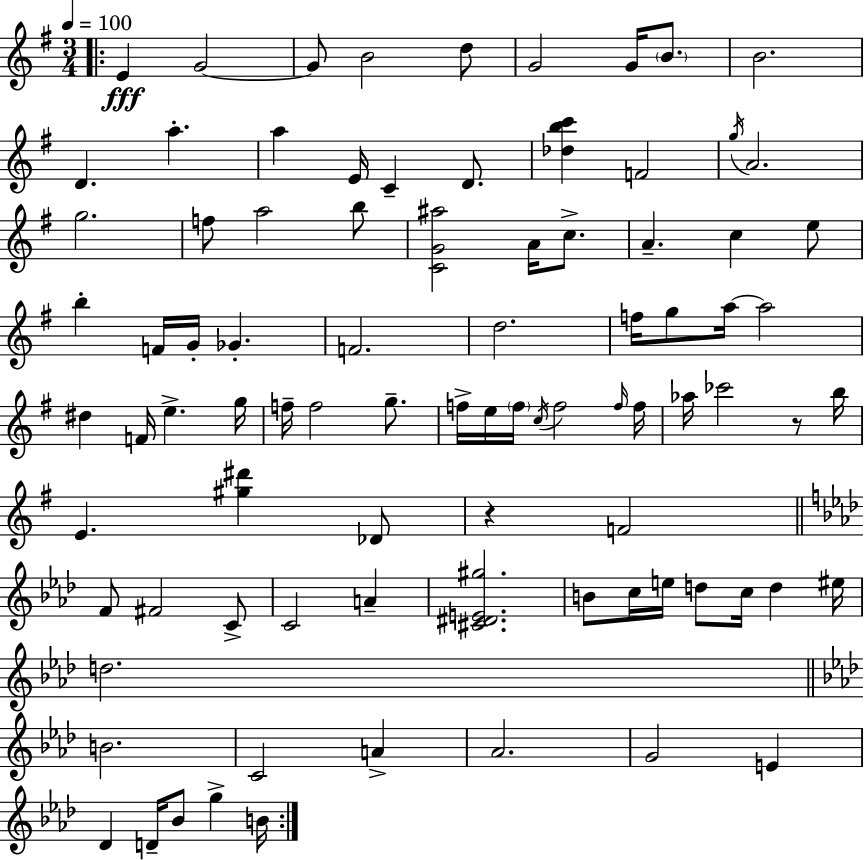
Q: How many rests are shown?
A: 2